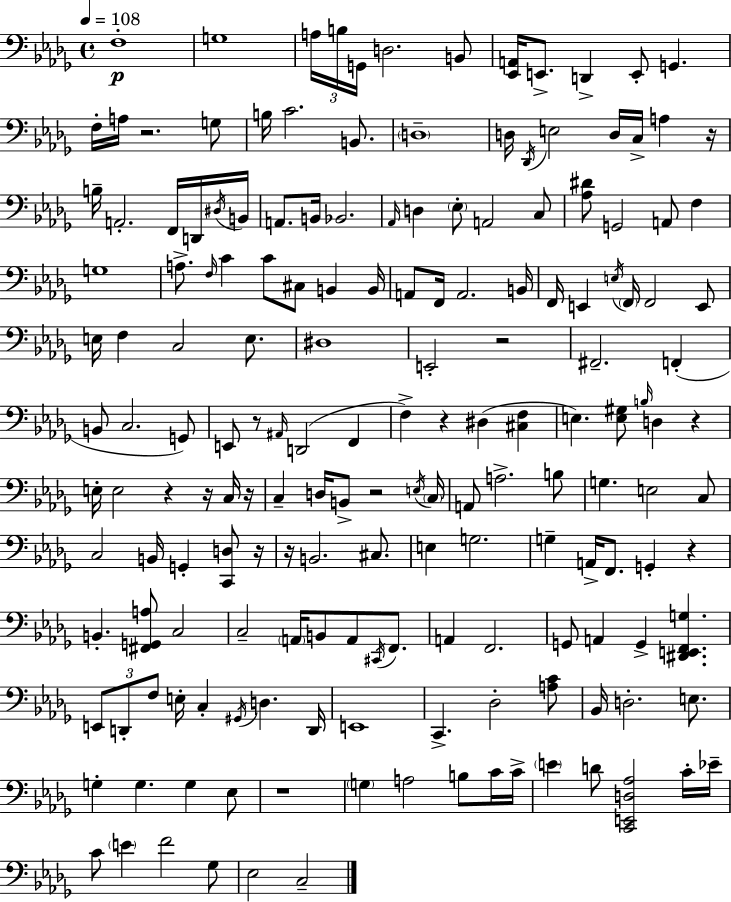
X:1
T:
M:C
L:1/8
Q:1/4=108
K:Bbm clef=bass
!p!.F,8 | =G,8 | (3=A,/2 =B,/2 =G,,/2 =D,6 =B,, | [E,,=A,,]/2 !accent!=E,,3/2 !accent!=D,,2 .=E,, =G,,3 |
.F,/2 =A,/2 z6 =G, | =B,/2 C6 =B,,3/2 | !tenuto!=D,8 | =D,/2 {/_D,,/2} =E,4 =D,/2 !accent!C,/2 =A,2 z/2 |
!tenuto!=B,/2 .=A,,6 F,,/2 =D,,/2 {/^D,/2} =B,,/2 | =A,,3/2 =B,,/2 _B,,6 | {A,,/2} =D,2 .E, =A,,4 C, | [A,^D] =G,,4 =A,, F,2 |
=G,8 | !accent!=A,3/2 {F,/2} C2 C ^C, =B,,2 =B,,/2 | =A,, F,,/2 =A,,6 =B,,/2 | F,,/2 =E,,2 {/=E,/2} F,,/2 F,,4 =E,, |
=E,/2 F,2 C,4 =E,3/2 | ^D,8 | .=E,,4 z4 | !tenuto!^F,,6 (.=F,,2 |
=B,, C,6 =G,,) | =E,, z {^A,,/2} (=D,,4 F,,2 | !accent!F,2) z2 (^D,2 [^C,F,]2 | =E,3) [=E,^G,] {=B,/2} =D,2 z2 |
.=E,/2 =E,4 z2 z/2 C,/2 z/2 | !tenuto!C,2 =D,/2 !accent!=B,, z4 {/=E,/2} C,/2 | =A,, !accent!=A,6 =B, | =G,3 =E,4 C, |
C,4 =B,,/2 .=G,,2 [C,,=D,] z/2 | z/2 =B,,6 ^C,3/2 | =E,2 =G,6 | !tenuto!=G,2 !accent!=A,,/2 F,,3/2 .=G,,2 z2 |
.=B,,3 [^F,,=G,,=A,] C,4 | !tenuto!C,4 =A,,/2 =B,, =A,, {/^C,,/2} F,,3/2 | =A,,2 F,,6 | =G,, =A,,2 !accent!=G,,2 [^D,,=E,,F,,=G,]3 |
(3=E,, .=D,, F, .=E,/2 .C,2 {/^G,,/2} =D,3 =D,,/2 | =E,,8 | !accent!C,,3 .D,4 [=A,C] | B,,/2 .=D,6 =E,3/2 |
.=G,2 =G,3 =G,2 E, | z8 | =G,2 =A,4 =B, C/2 !accent!C/2 | =E2 =D [C,,=E,,=D,A,]4 .C/2 !tenuto!_E/2 |
C =E2 F4 G, | E,4 !tenuto!C,4 |]